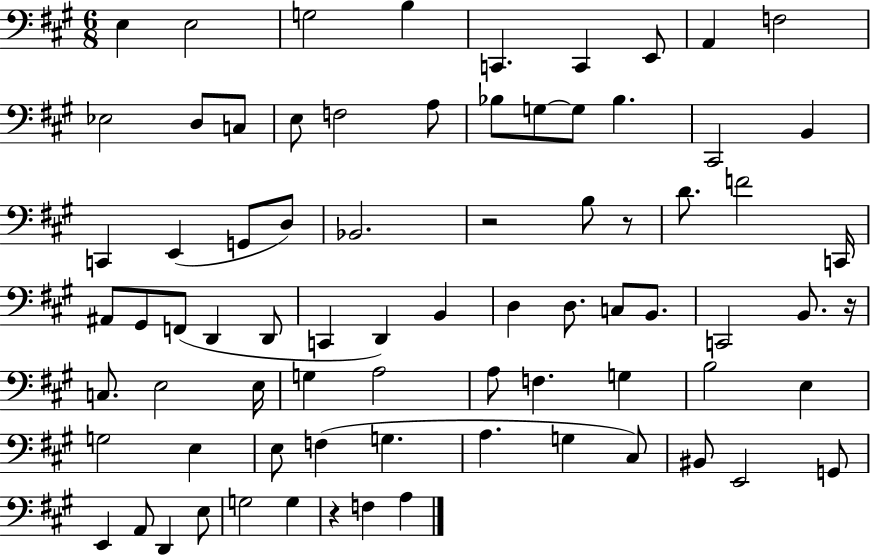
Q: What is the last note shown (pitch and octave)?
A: A3